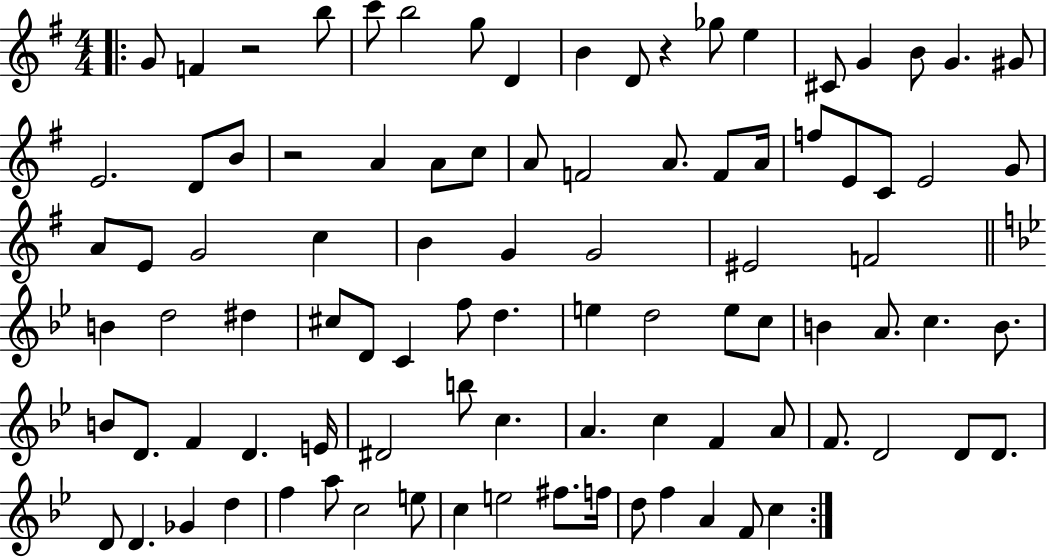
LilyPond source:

{
  \clef treble
  \numericTimeSignature
  \time 4/4
  \key g \major
  \repeat volta 2 { \bar ".|:" g'8 f'4 r2 b''8 | c'''8 b''2 g''8 d'4 | b'4 d'8 r4 ges''8 e''4 | cis'8 g'4 b'8 g'4. gis'8 | \break e'2. d'8 b'8 | r2 a'4 a'8 c''8 | a'8 f'2 a'8. f'8 a'16 | f''8 e'8 c'8 e'2 g'8 | \break a'8 e'8 g'2 c''4 | b'4 g'4 g'2 | eis'2 f'2 | \bar "||" \break \key g \minor b'4 d''2 dis''4 | cis''8 d'8 c'4 f''8 d''4. | e''4 d''2 e''8 c''8 | b'4 a'8. c''4. b'8. | \break b'8 d'8. f'4 d'4. e'16 | dis'2 b''8 c''4. | a'4. c''4 f'4 a'8 | f'8. d'2 d'8 d'8. | \break d'8 d'4. ges'4 d''4 | f''4 a''8 c''2 e''8 | c''4 e''2 fis''8. f''16 | d''8 f''4 a'4 f'8 c''4 | \break }
}